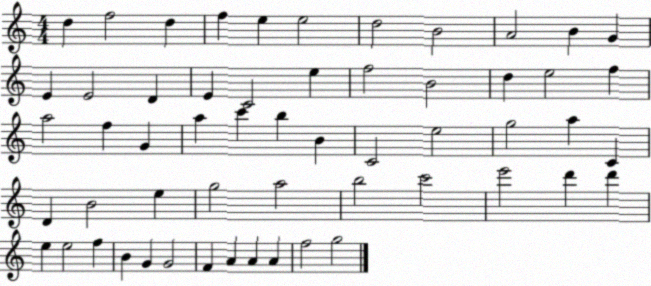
X:1
T:
M:4/4
L:1/8
K:C
d2 f4 d2 | f2 e2 e4 | d4 B4 | A4 B2 G2 |
E2 E4 D2 | E2 C4 e2 | f4 B4 | d2 e4 f2 |
a4 f2 G2 | a2 c'2 b2 B2 | C4 e4 | g4 a2 C2 |
D2 B4 e2 | g4 a4 | b4 c'4 | e'4 d'2 d'2 |
e2 e4 f2 | B2 G2 G4 | F2 A2 A2 A2 | f4 g4 |]